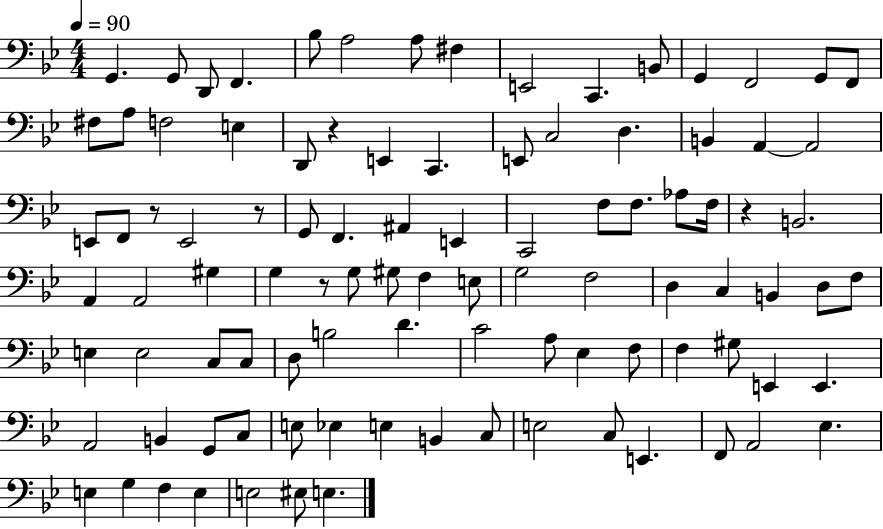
X:1
T:
M:4/4
L:1/8
Q:1/4=90
K:Bb clef=bass
G,,3 G,, D,, F,,3 | B, A,4 A, ^F,2 | =E,,4 C,,3 =B,, | G,,2 F,,4 G,, F,, |
^F, A, =F,4 =E,2 | D,, z2 =E,,2 C,,3 | =E,, C,4 D,3 | =B,,2 A,,2- A,,4 |
=E,, F,, z =E,,4 z | G,, F,,3 ^A,,2 =E,,2 | C,,4 F, F,3/2 _A, F,/2 | z2 =B,,6 |
A,,2 A,,4 ^G,2 | G,2 z G, ^G, F,2 =E, | G,4 F,4 | D,2 C,2 =B,,2 D, F, |
=E,2 =E,4 C, C, | D, =B,4 D3 | C4 A, E,2 F, | F,2 ^G, =E,,2 =E,,3 |
A,,4 =B,,2 G,, C, | =E, _E,2 =E,2 =B,,2 C, | =E,4 C, =E,,3 | F,, A,,4 E,3 |
=E,2 G,2 F,2 =E,2 | =E,4 ^E, =E,3 |]